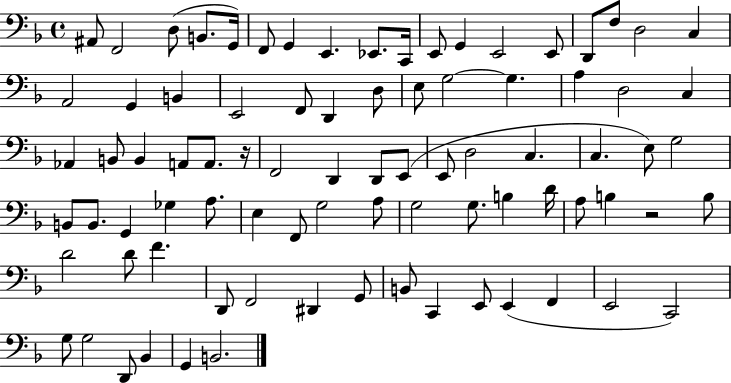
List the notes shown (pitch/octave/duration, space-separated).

A#2/e F2/h D3/e B2/e. G2/s F2/e G2/q E2/q. Eb2/e. C2/s E2/e G2/q E2/h E2/e D2/e F3/e D3/h C3/q A2/h G2/q B2/q E2/h F2/e D2/q D3/e E3/e G3/h G3/q. A3/q D3/h C3/q Ab2/q B2/e B2/q A2/e A2/e. R/s F2/h D2/q D2/e E2/e E2/e D3/h C3/q. C3/q. E3/e G3/h B2/e B2/e. G2/q Gb3/q A3/e. E3/q F2/e G3/h A3/e G3/h G3/e. B3/q D4/s A3/e B3/q R/h B3/e D4/h D4/e F4/q. D2/e F2/h D#2/q G2/e B2/e C2/q E2/e E2/q F2/q E2/h C2/h G3/e G3/h D2/e Bb2/q G2/q B2/h.